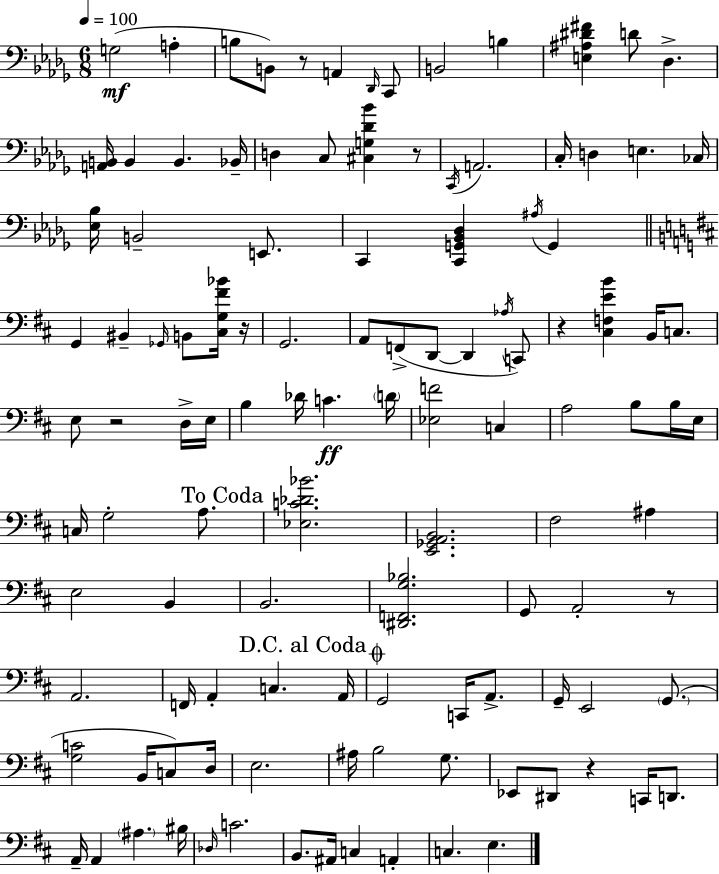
G3/h A3/q B3/e B2/e R/e A2/q {Db2/s} C2/e B2/h B3/q [E3,A#3,D#4,F#4]/q D4/e Db3/q. [A2,B2]/s B2/q B2/q. Bb2/s D3/q C3/e [C#3,G3,Db4,Bb4]/q R/e {C2/s} A2/h. C3/s D3/q E3/q. Cb3/s [Eb3,Bb3]/s B2/h E2/e. C2/q [C2,G2,Bb2,Db3]/q {A#3/s} G2/q G2/q B#2/q {Gb2/s} B2/e [C#3,G3,F#4,Bb4]/s R/s G2/h. A2/e F2/e D2/e D2/q {Ab3/s} C2/e R/q [C#3,F3,E4,B4]/q B2/s C3/e. E3/e R/h D3/s E3/s B3/q Db4/s C4/q. D4/s [Eb3,F4]/h C3/q A3/h B3/e B3/s E3/s C3/s G3/h A3/e. [Eb3,C4,Db4,Bb4]/h. [E2,Gb2,A2,B2]/h. F#3/h A#3/q E3/h B2/q B2/h. [D#2,F2,G3,Bb3]/h. G2/e A2/h R/e A2/h. F2/s A2/q C3/q. A2/s G2/h C2/s A2/e. G2/s E2/h G2/e. [G3,C4]/h B2/s C3/e D3/s E3/h. A#3/s B3/h G3/e. Eb2/e D#2/e R/q C2/s D2/e. A2/s A2/q A#3/q. B#3/s {Db3/s} C4/h. B2/e. A#2/s C3/q A2/q C3/q. E3/q.